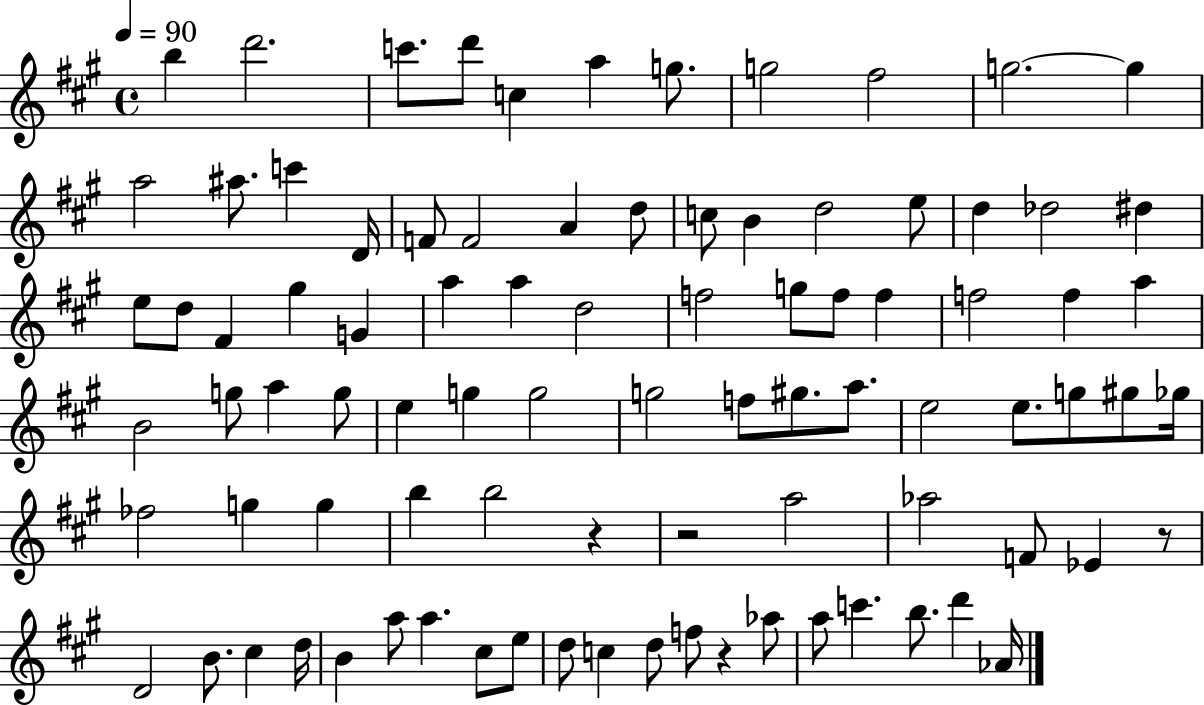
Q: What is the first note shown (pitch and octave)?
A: B5